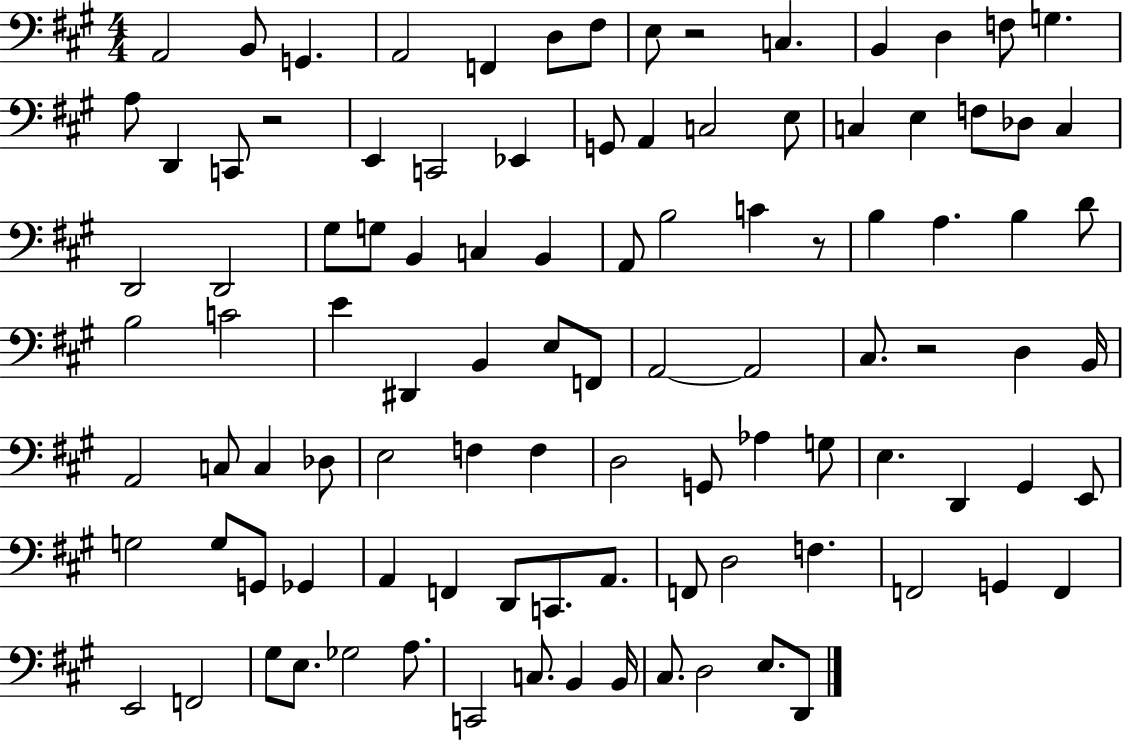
A2/h B2/e G2/q. A2/h F2/q D3/e F#3/e E3/e R/h C3/q. B2/q D3/q F3/e G3/q. A3/e D2/q C2/e R/h E2/q C2/h Eb2/q G2/e A2/q C3/h E3/e C3/q E3/q F3/e Db3/e C3/q D2/h D2/h G#3/e G3/e B2/q C3/q B2/q A2/e B3/h C4/q R/e B3/q A3/q. B3/q D4/e B3/h C4/h E4/q D#2/q B2/q E3/e F2/e A2/h A2/h C#3/e. R/h D3/q B2/s A2/h C3/e C3/q Db3/e E3/h F3/q F3/q D3/h G2/e Ab3/q G3/e E3/q. D2/q G#2/q E2/e G3/h G3/e G2/e Gb2/q A2/q F2/q D2/e C2/e. A2/e. F2/e D3/h F3/q. F2/h G2/q F2/q E2/h F2/h G#3/e E3/e. Gb3/h A3/e. C2/h C3/e. B2/q B2/s C#3/e. D3/h E3/e. D2/e